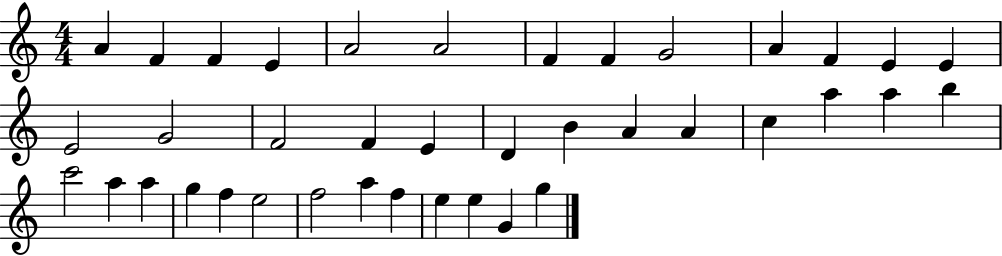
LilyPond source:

{
  \clef treble
  \numericTimeSignature
  \time 4/4
  \key c \major
  a'4 f'4 f'4 e'4 | a'2 a'2 | f'4 f'4 g'2 | a'4 f'4 e'4 e'4 | \break e'2 g'2 | f'2 f'4 e'4 | d'4 b'4 a'4 a'4 | c''4 a''4 a''4 b''4 | \break c'''2 a''4 a''4 | g''4 f''4 e''2 | f''2 a''4 f''4 | e''4 e''4 g'4 g''4 | \break \bar "|."
}